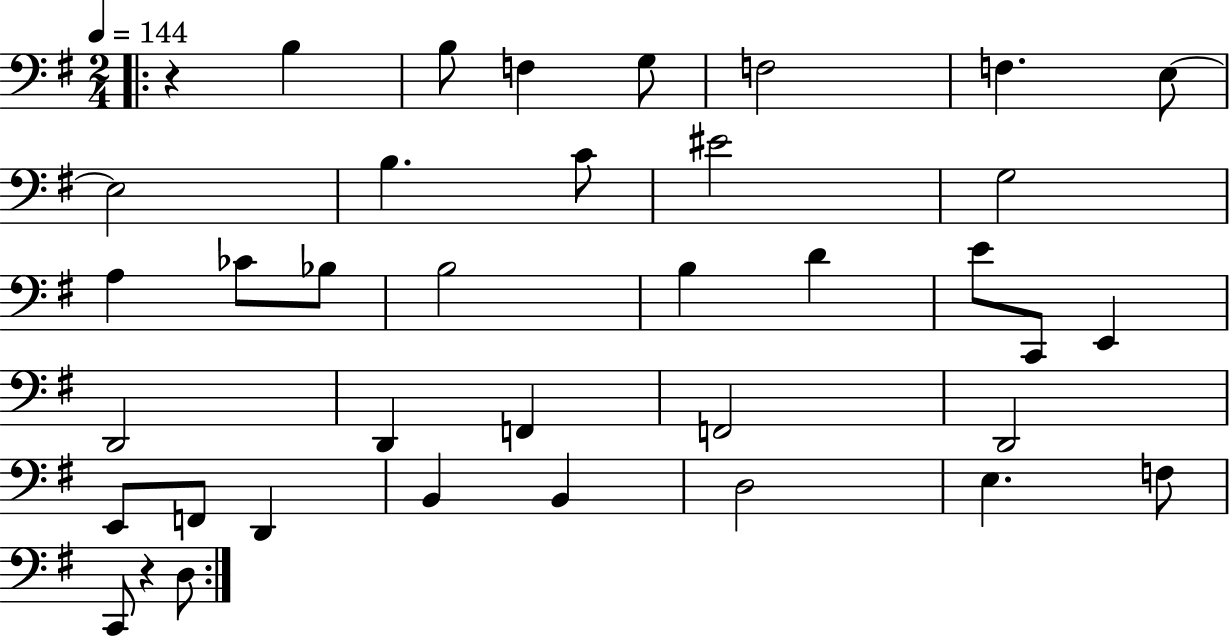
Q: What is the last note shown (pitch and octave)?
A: D3